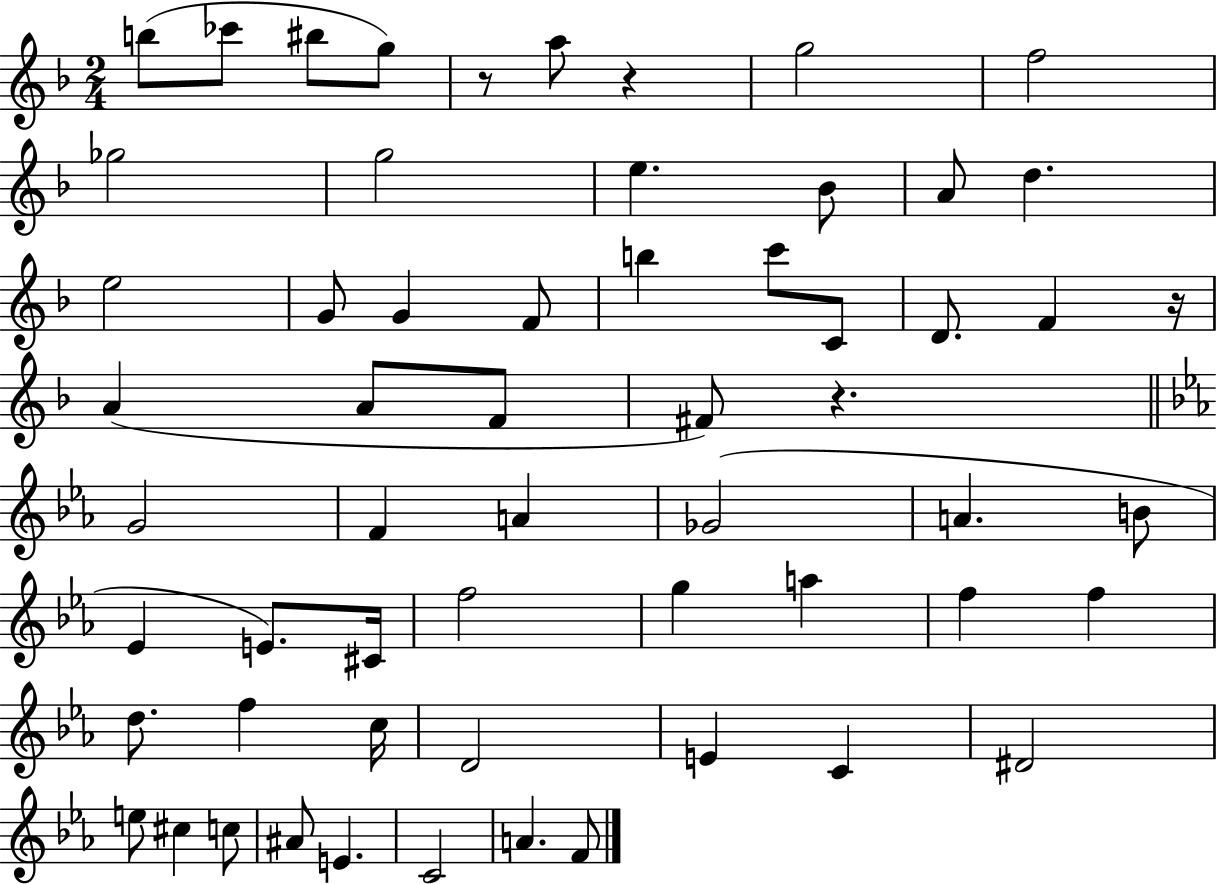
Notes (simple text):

B5/e Cb6/e B#5/e G5/e R/e A5/e R/q G5/h F5/h Gb5/h G5/h E5/q. Bb4/e A4/e D5/q. E5/h G4/e G4/q F4/e B5/q C6/e C4/e D4/e. F4/q R/s A4/q A4/e F4/e F#4/e R/q. G4/h F4/q A4/q Gb4/h A4/q. B4/e Eb4/q E4/e. C#4/s F5/h G5/q A5/q F5/q F5/q D5/e. F5/q C5/s D4/h E4/q C4/q D#4/h E5/e C#5/q C5/e A#4/e E4/q. C4/h A4/q. F4/e